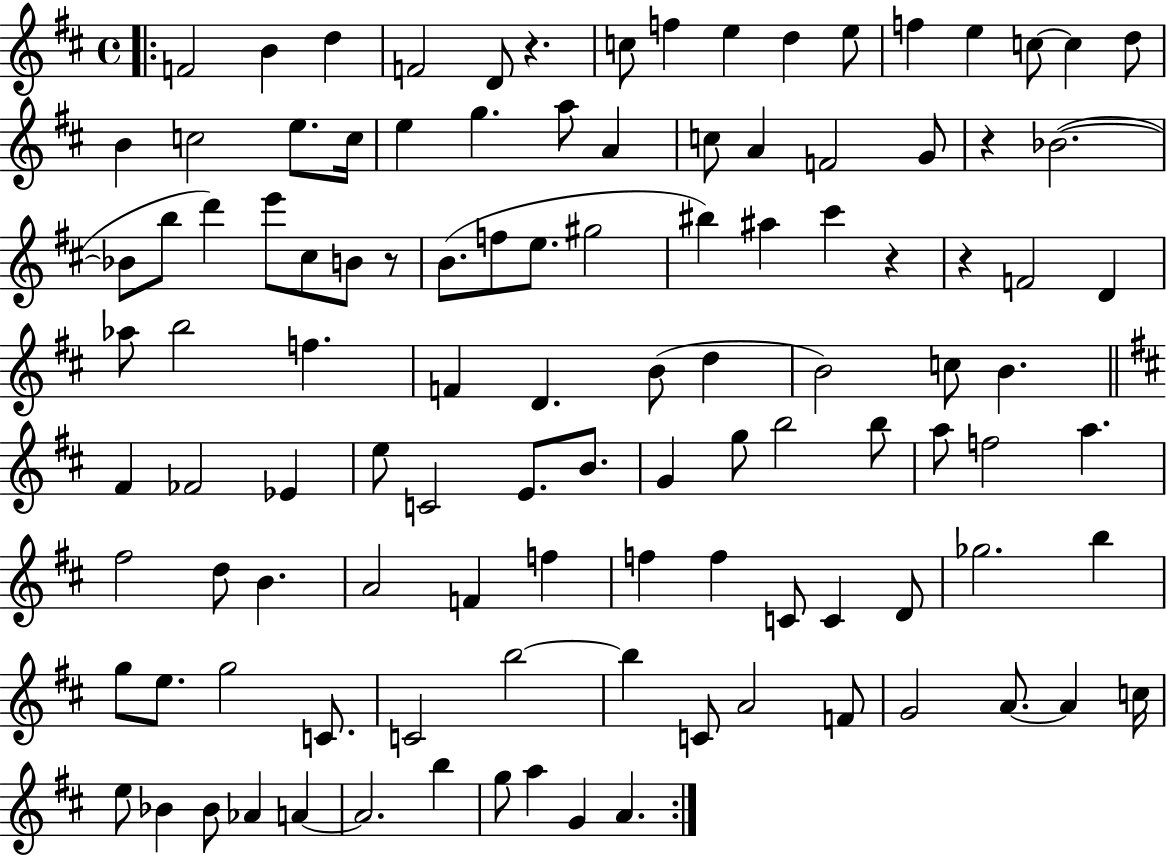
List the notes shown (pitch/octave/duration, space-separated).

F4/h B4/q D5/q F4/h D4/e R/q. C5/e F5/q E5/q D5/q E5/e F5/q E5/q C5/e C5/q D5/e B4/q C5/h E5/e. C5/s E5/q G5/q. A5/e A4/q C5/e A4/q F4/h G4/e R/q Bb4/h. Bb4/e B5/e D6/q E6/e C#5/e B4/e R/e B4/e. F5/e E5/e. G#5/h B#5/q A#5/q C#6/q R/q R/q F4/h D4/q Ab5/e B5/h F5/q. F4/q D4/q. B4/e D5/q B4/h C5/e B4/q. F#4/q Fb4/h Eb4/q E5/e C4/h E4/e. B4/e. G4/q G5/e B5/h B5/e A5/e F5/h A5/q. F#5/h D5/e B4/q. A4/h F4/q F5/q F5/q F5/q C4/e C4/q D4/e Gb5/h. B5/q G5/e E5/e. G5/h C4/e. C4/h B5/h B5/q C4/e A4/h F4/e G4/h A4/e. A4/q C5/s E5/e Bb4/q Bb4/e Ab4/q A4/q A4/h. B5/q G5/e A5/q G4/q A4/q.